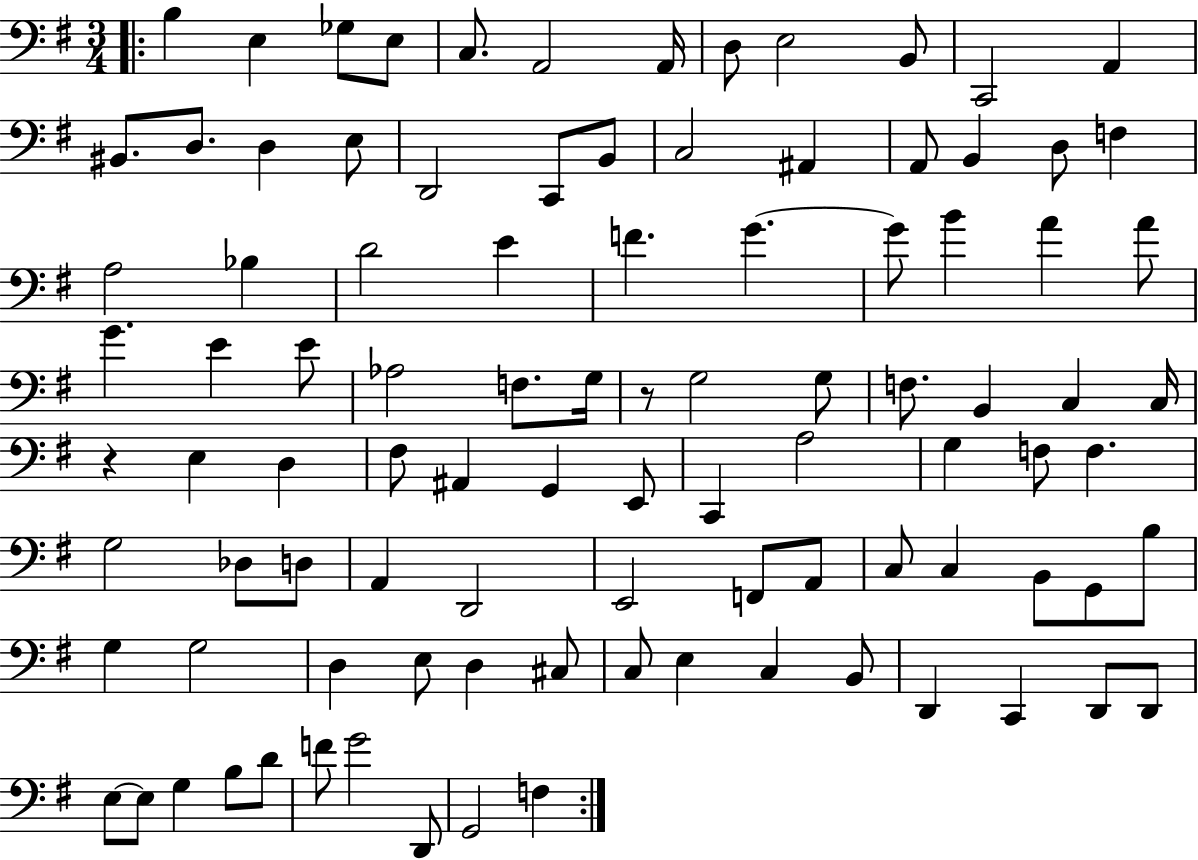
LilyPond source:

{
  \clef bass
  \numericTimeSignature
  \time 3/4
  \key g \major
  \repeat volta 2 { \bar ".|:" b4 e4 ges8 e8 | c8. a,2 a,16 | d8 e2 b,8 | c,2 a,4 | \break bis,8. d8. d4 e8 | d,2 c,8 b,8 | c2 ais,4 | a,8 b,4 d8 f4 | \break a2 bes4 | d'2 e'4 | f'4. g'4.~ | g'8 b'4 a'4 a'8 | \break g'4. e'4 e'8 | aes2 f8. g16 | r8 g2 g8 | f8. b,4 c4 c16 | \break r4 e4 d4 | fis8 ais,4 g,4 e,8 | c,4 a2 | g4 f8 f4. | \break g2 des8 d8 | a,4 d,2 | e,2 f,8 a,8 | c8 c4 b,8 g,8 b8 | \break g4 g2 | d4 e8 d4 cis8 | c8 e4 c4 b,8 | d,4 c,4 d,8 d,8 | \break e8~ e8 g4 b8 d'8 | f'8 g'2 d,8 | g,2 f4 | }
}